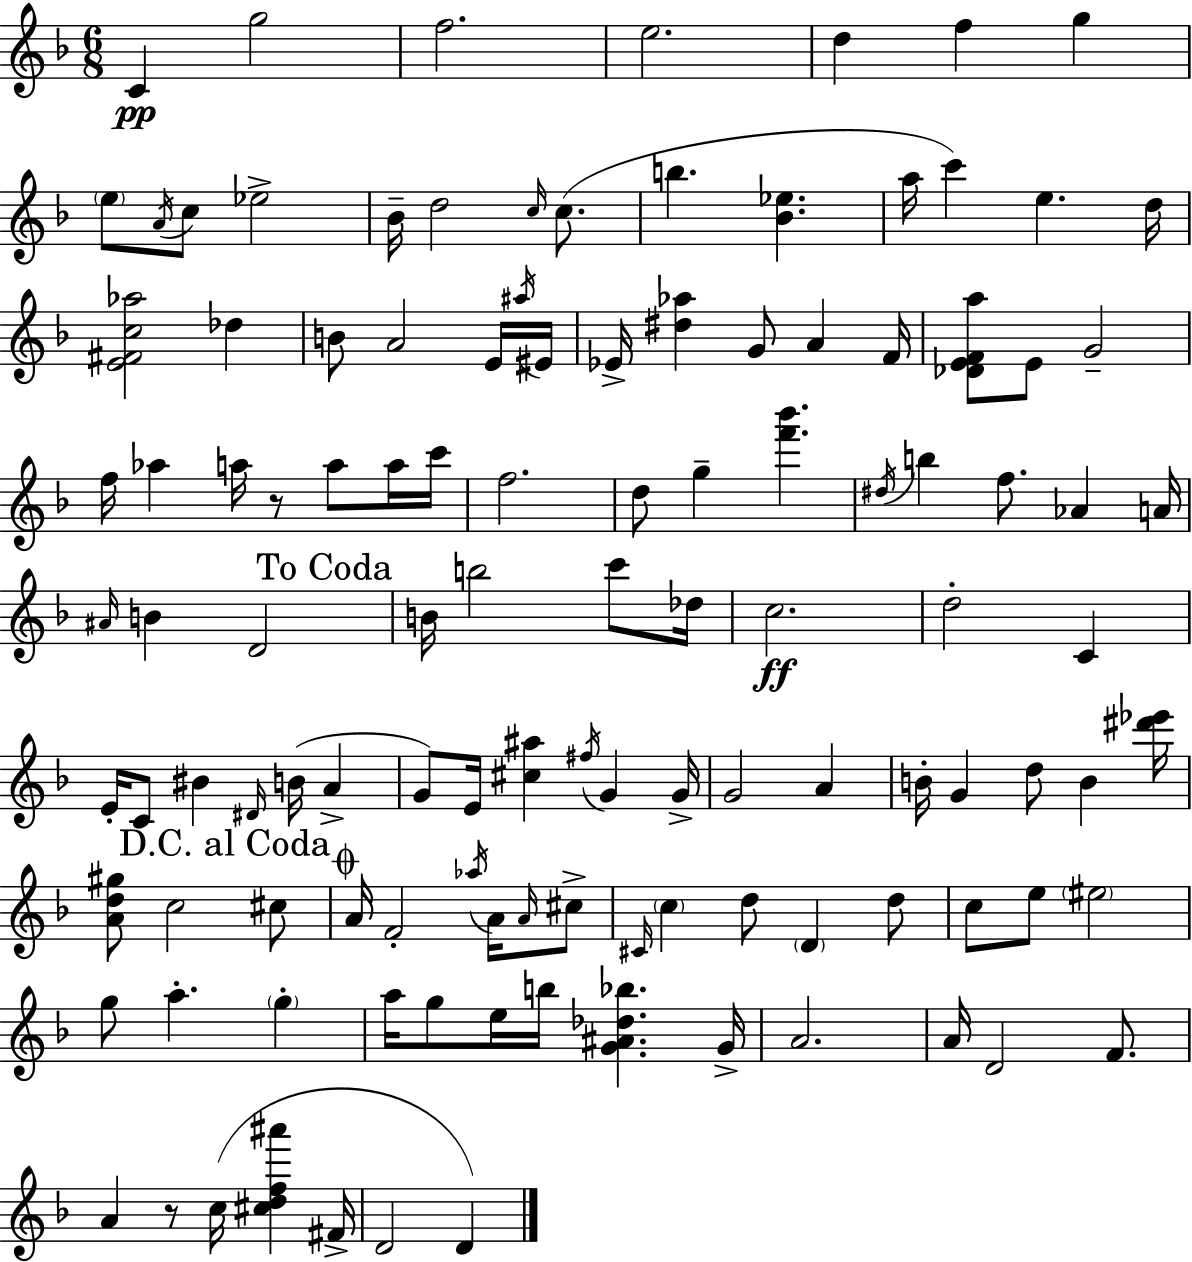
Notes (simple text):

C4/q G5/h F5/h. E5/h. D5/q F5/q G5/q E5/e {A4/s} C5/e Eb5/h Bb4/s D5/h {C5/s} C5/e. B5/q. [Bb4,Eb5]/q. A5/s C6/q E5/q. D5/s [E4,F#4,C5,Ab5]/h Db5/q B4/e A4/h E4/s {A#5/s} E#4/s Eb4/s [D#5,Ab5]/q G4/e A4/q F4/s [Db4,E4,F4,A5]/e E4/e G4/h F5/s Ab5/q A5/s R/e A5/e A5/s C6/s F5/h. D5/e G5/q [F6,Bb6]/q. {D#5/s} B5/q F5/e. Ab4/q A4/s {A#4/s} B4/q D4/h B4/s B5/h C6/e Db5/s C5/h. D5/h C4/q E4/s C4/e B#4/q {D#4/s} B4/s A4/q G4/e E4/s [C#5,A#5]/q {F#5/s} G4/q G4/s G4/h A4/q B4/s G4/q D5/e B4/q [D#6,Eb6]/s [A4,D5,G#5]/e C5/h C#5/e A4/s F4/h {Ab5/s} A4/s {A4/s} C#5/e {C#4/s} C5/q D5/e D4/q D5/e C5/e E5/e E#5/h G5/e A5/q. G5/q A5/s G5/e E5/s B5/s [G4,A#4,Db5,Bb5]/q. G4/s A4/h. A4/s D4/h F4/e. A4/q R/e C5/s [C#5,D5,F5,A#6]/q F#4/s D4/h D4/q